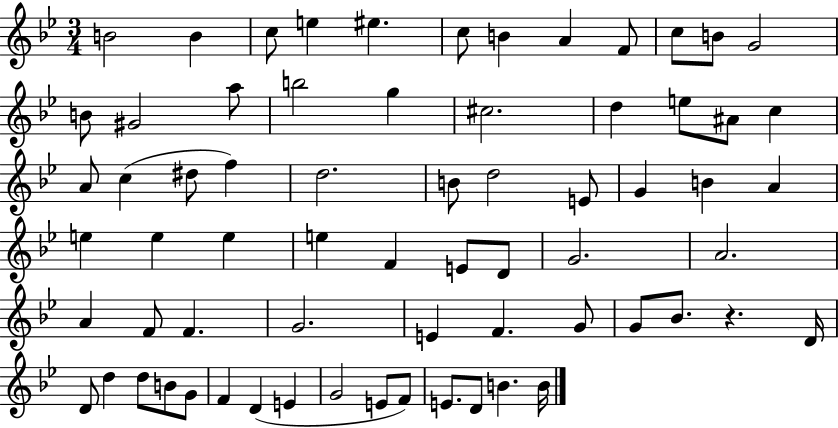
B4/h B4/q C5/e E5/q E#5/q. C5/e B4/q A4/q F4/e C5/e B4/e G4/h B4/e G#4/h A5/e B5/h G5/q C#5/h. D5/q E5/e A#4/e C5/q A4/e C5/q D#5/e F5/q D5/h. B4/e D5/h E4/e G4/q B4/q A4/q E5/q E5/q E5/q E5/q F4/q E4/e D4/e G4/h. A4/h. A4/q F4/e F4/q. G4/h. E4/q F4/q. G4/e G4/e Bb4/e. R/q. D4/s D4/e D5/q D5/e B4/e G4/e F4/q D4/q E4/q G4/h E4/e F4/e E4/e. D4/e B4/q. B4/s